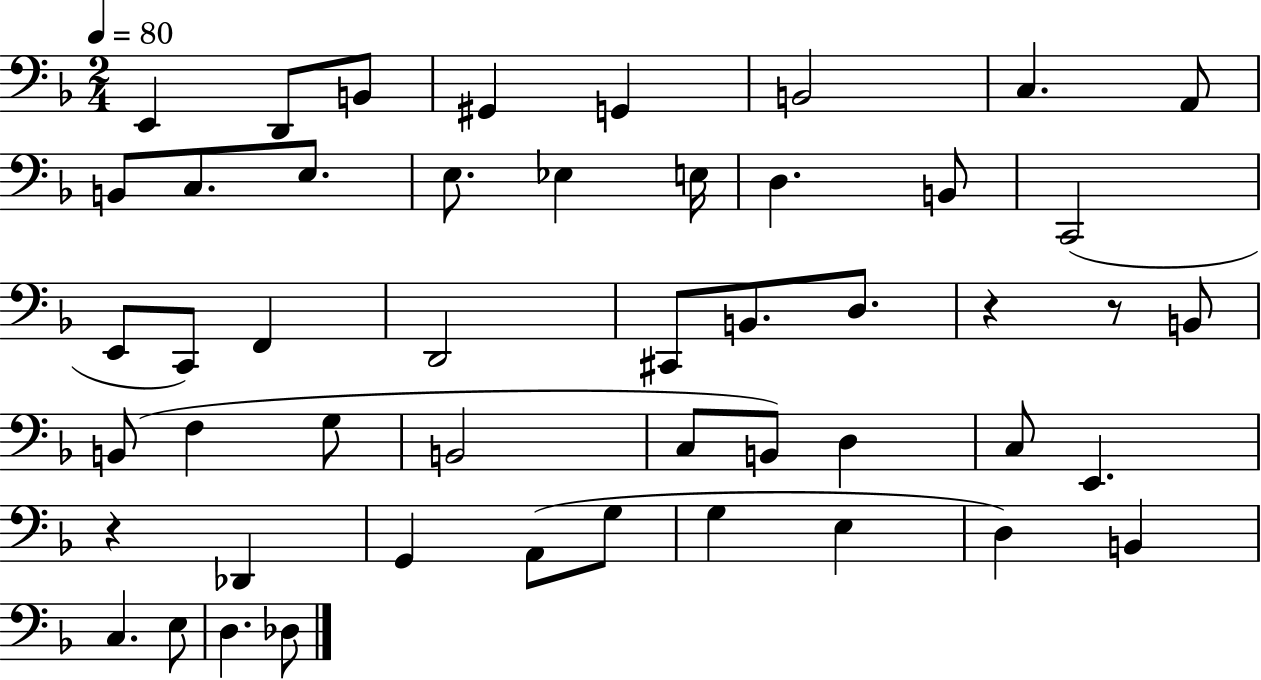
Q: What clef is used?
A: bass